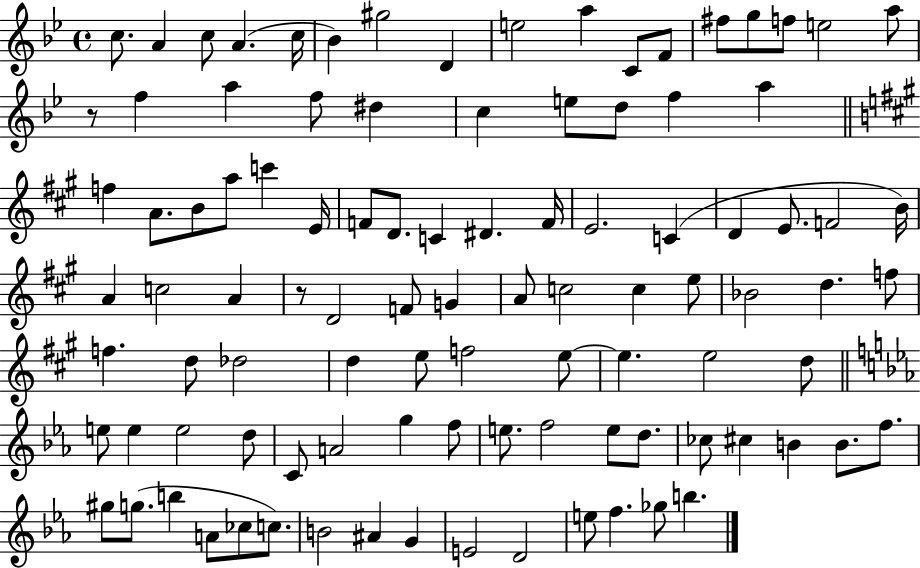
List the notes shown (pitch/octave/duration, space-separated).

C5/e. A4/q C5/e A4/q. C5/s Bb4/q G#5/h D4/q E5/h A5/q C4/e F4/e F#5/e G5/e F5/e E5/h A5/e R/e F5/q A5/q F5/e D#5/q C5/q E5/e D5/e F5/q A5/q F5/q A4/e. B4/e A5/e C6/q E4/s F4/e D4/e. C4/q D#4/q. F4/s E4/h. C4/q D4/q E4/e. F4/h B4/s A4/q C5/h A4/q R/e D4/h F4/e G4/q A4/e C5/h C5/q E5/e Bb4/h D5/q. F5/e F5/q. D5/e Db5/h D5/q E5/e F5/h E5/e E5/q. E5/h D5/e E5/e E5/q E5/h D5/e C4/e A4/h G5/q F5/e E5/e. F5/h E5/e D5/e. Cb5/e C#5/q B4/q B4/e. F5/e. G#5/e G5/e. B5/q A4/e Cb5/e C5/e. B4/h A#4/q G4/q E4/h D4/h E5/e F5/q. Gb5/e B5/q.